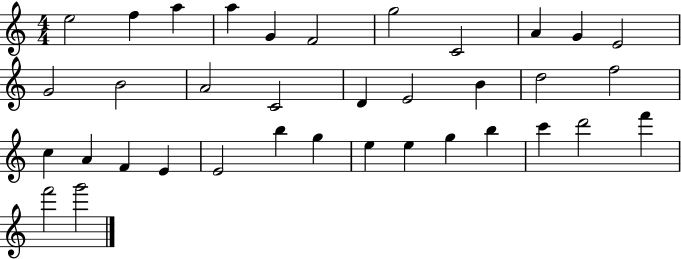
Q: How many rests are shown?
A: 0